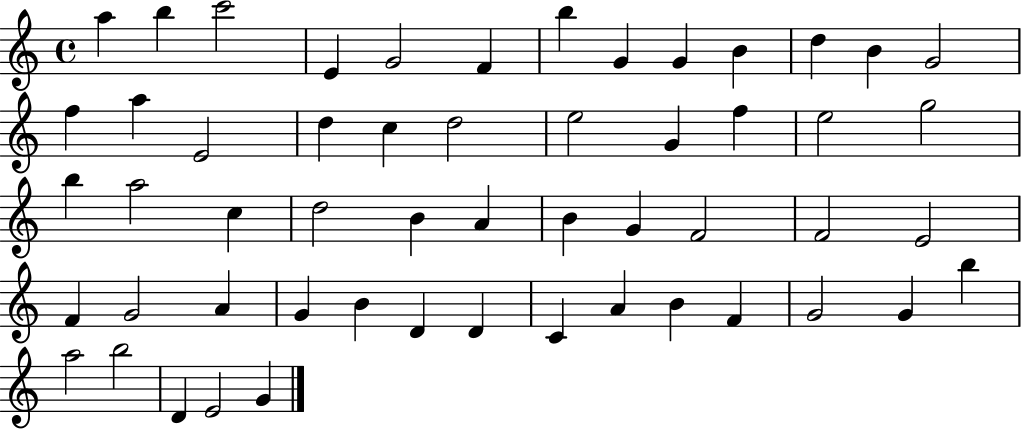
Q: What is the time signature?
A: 4/4